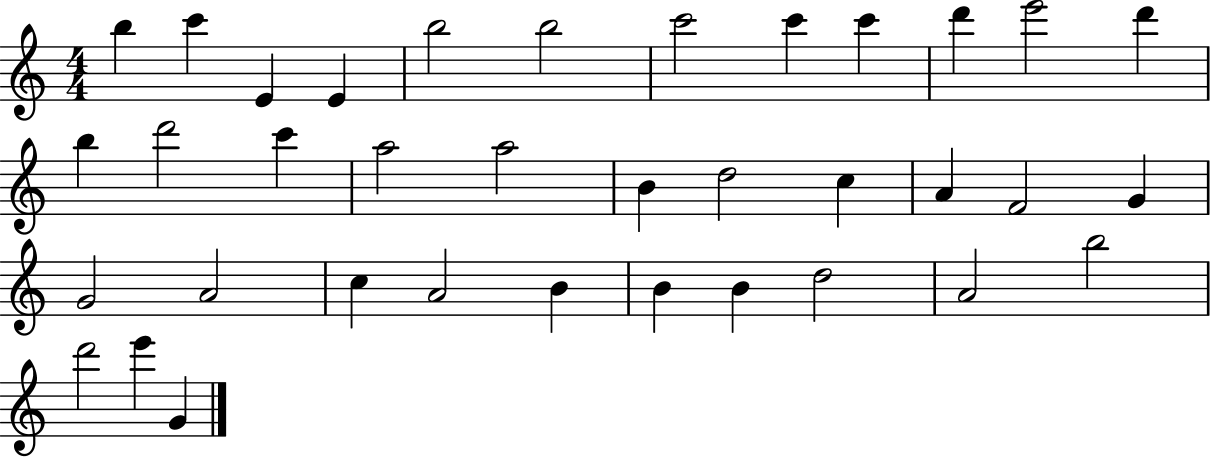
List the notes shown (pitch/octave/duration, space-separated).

B5/q C6/q E4/q E4/q B5/h B5/h C6/h C6/q C6/q D6/q E6/h D6/q B5/q D6/h C6/q A5/h A5/h B4/q D5/h C5/q A4/q F4/h G4/q G4/h A4/h C5/q A4/h B4/q B4/q B4/q D5/h A4/h B5/h D6/h E6/q G4/q